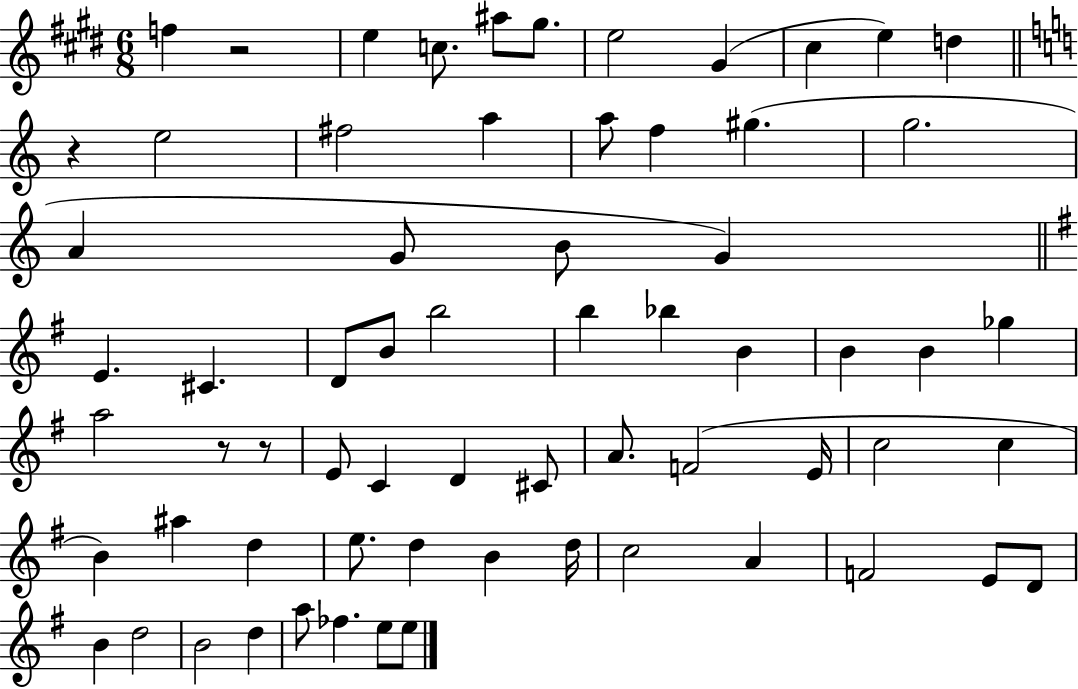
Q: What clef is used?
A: treble